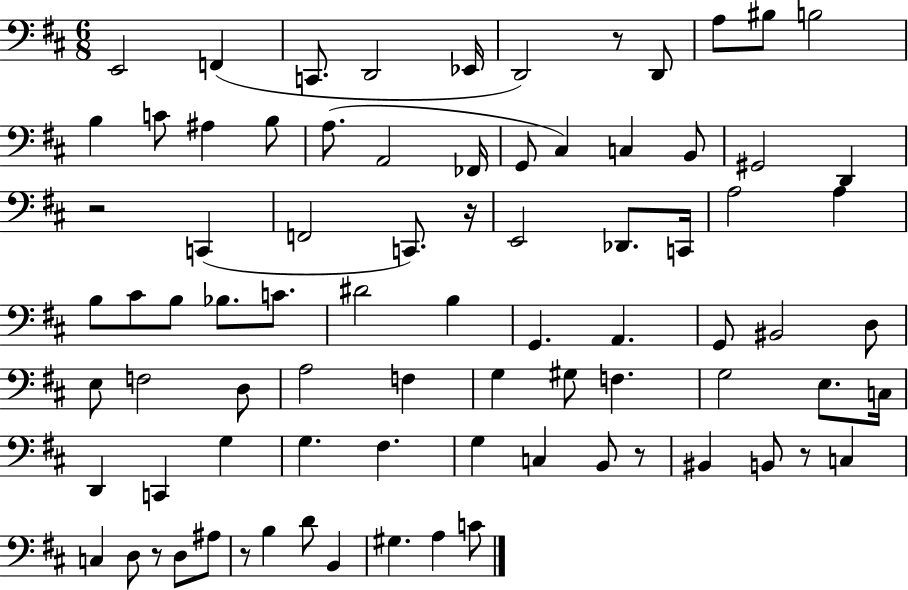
{
  \clef bass
  \numericTimeSignature
  \time 6/8
  \key d \major
  e,2 f,4( | c,8. d,2 ees,16 | d,2) r8 d,8 | a8 bis8 b2 | \break b4 c'8 ais4 b8 | a8.( a,2 fes,16 | g,8 cis4) c4 b,8 | gis,2 d,4 | \break r2 c,4( | f,2 c,8.) r16 | e,2 des,8. c,16 | a2 a4 | \break b8 cis'8 b8 bes8. c'8. | dis'2 b4 | g,4. a,4. | g,8 bis,2 d8 | \break e8 f2 d8 | a2 f4 | g4 gis8 f4. | g2 e8. c16 | \break d,4 c,4 g4 | g4. fis4. | g4 c4 b,8 r8 | bis,4 b,8 r8 c4 | \break c4 d8 r8 d8 ais8 | r8 b4 d'8 b,4 | gis4. a4 c'8 | \bar "|."
}